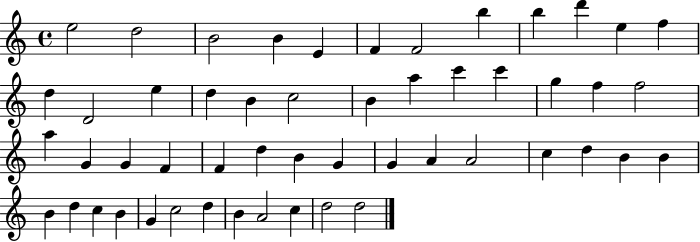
E5/h D5/h B4/h B4/q E4/q F4/q F4/h B5/q B5/q D6/q E5/q F5/q D5/q D4/h E5/q D5/q B4/q C5/h B4/q A5/q C6/q C6/q G5/q F5/q F5/h A5/q G4/q G4/q F4/q F4/q D5/q B4/q G4/q G4/q A4/q A4/h C5/q D5/q B4/q B4/q B4/q D5/q C5/q B4/q G4/q C5/h D5/q B4/q A4/h C5/q D5/h D5/h